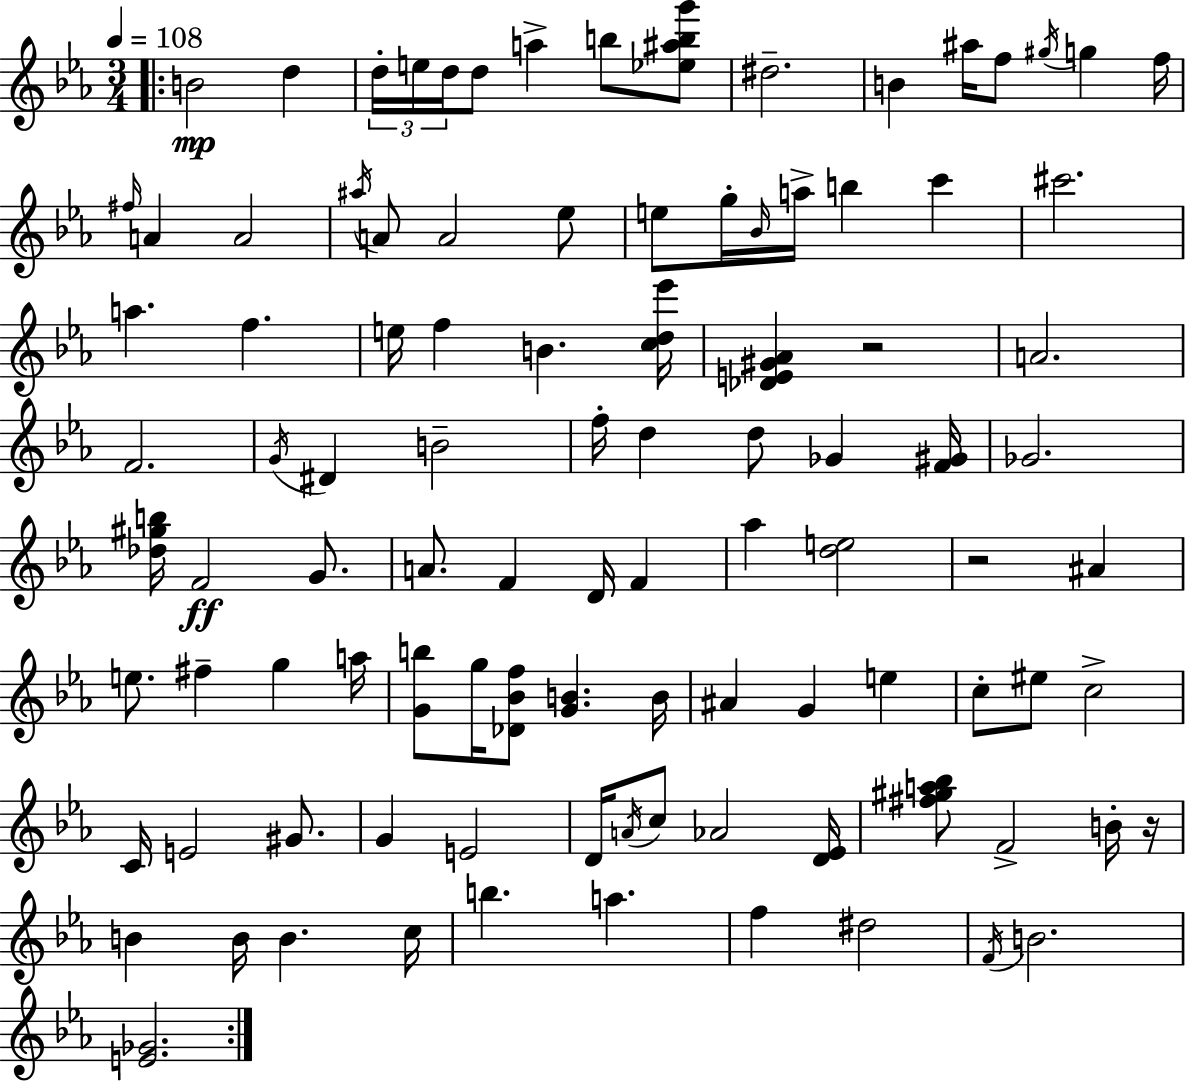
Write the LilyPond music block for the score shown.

{
  \clef treble
  \numericTimeSignature
  \time 3/4
  \key c \minor
  \tempo 4 = 108
  \repeat volta 2 { \bar ".|:" b'2\mp d''4 | \tuplet 3/2 { d''16-. e''16 d''16 } d''8 a''4-> b''8 <ees'' ais'' b'' g'''>8 | dis''2.-- | b'4 ais''16 f''8 \acciaccatura { gis''16 } g''4 f''16 | \break \grace { fis''16 } a'4 a'2 | \acciaccatura { ais''16 } a'8 a'2 ees''8 | e''8 g''16-. \grace { bes'16 } a''16-> b''4 c'''4 | cis'''2. | \break a''4. f''4. | e''16 f''4 b'4. <c'' d'' ees'''>16 | <des' e' gis' aes'>4 r2 | a'2. | \break f'2. | \acciaccatura { g'16 } dis'4 b'2-- | f''16-. d''4 d''8 ges'4 <f' gis'>16 | ges'2. | \break <des'' gis'' b''>16 f'2\ff g'8. | a'8. f'4 d'16 f'4 | aes''4 <d'' e''>2 | r2 ais'4 | \break e''8. fis''4-- g''4 a''16 | <g' b''>8 g''16 <des' bes' f''>8 <g' b'>4. b'16 | ais'4 g'4 e''4 | c''8-. eis''8 c''2-> | \break c'16 e'2 gis'8. | g'4 e'2 | d'16 \acciaccatura { a'16 } c''8 aes'2 <d' ees'>16 | <fis'' gis'' a'' bes''>8 f'2-> b'16-. r16 | \break b'4 b'16 b'4. c''16 | b''4. a''4. | f''4 dis''2 | \acciaccatura { f'16 } b'2. | \break <e' ges'>2. | }
}